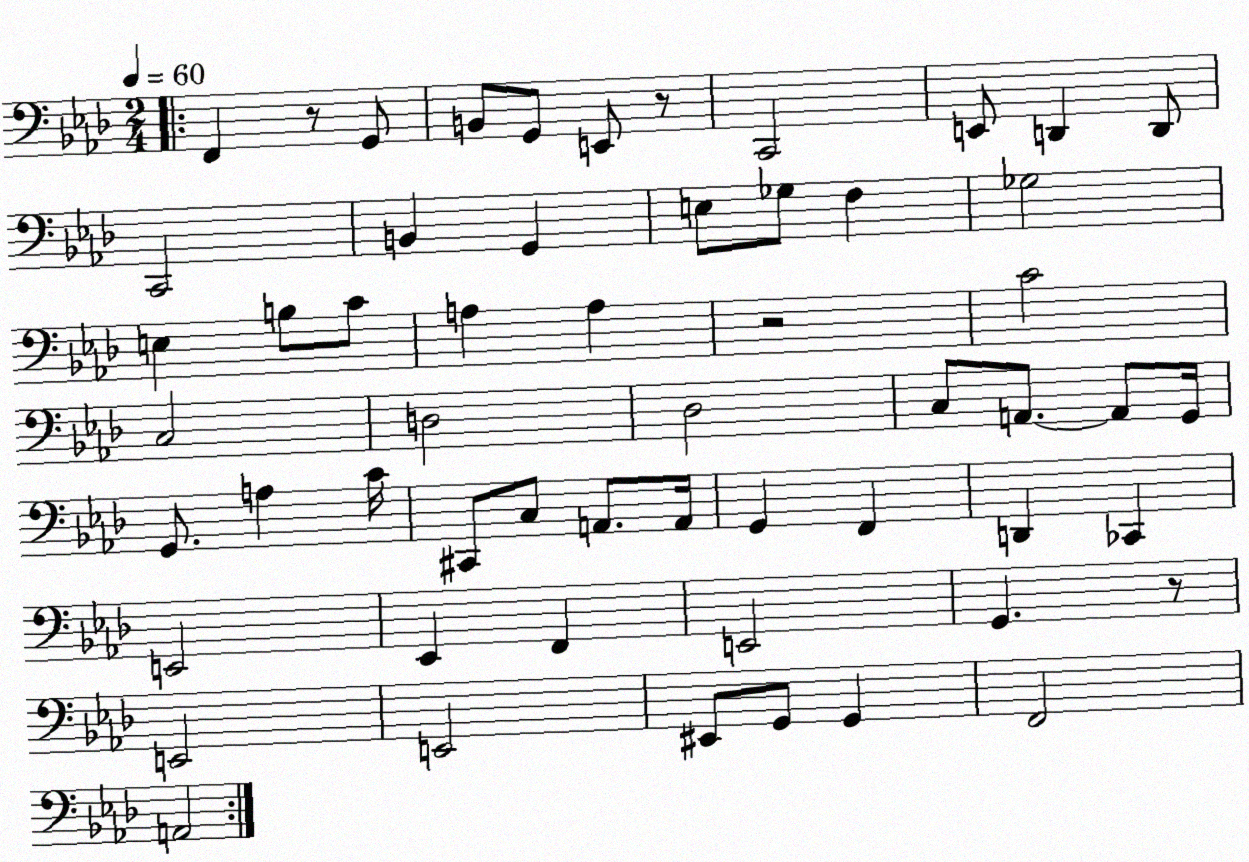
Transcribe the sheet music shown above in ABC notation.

X:1
T:
M:2/4
L:1/8
Q:1/4=60
K:Ab clef=bass
|: F,,2 z G,, | =B,, G,, =E,, z | C,,4 | =E,, =D,,2 =D,, |
C,,4 | =B,,2 G,,2 | =E, _G, F,2 | _G,4 |
=E,2 =B, C | =A,2 =A,2 | z4 | C4 |
C,4 | =D,4 | D,4 | C, =A,,3/2- =A,, G,,/2 |
G,,3/2 =A,2 C/2 | ^C,, =C, =A,,3/2 =A,,/2 | G,,2 F,,2 | =D,,2 _C,,2 |
=E,,4 | E,,2 F,,2 | =E,,4 | G,,3 z |
=E,,4 | =E,,4 | ^E,, G,, G,,2 | F,,4 |
=A,,4 :|